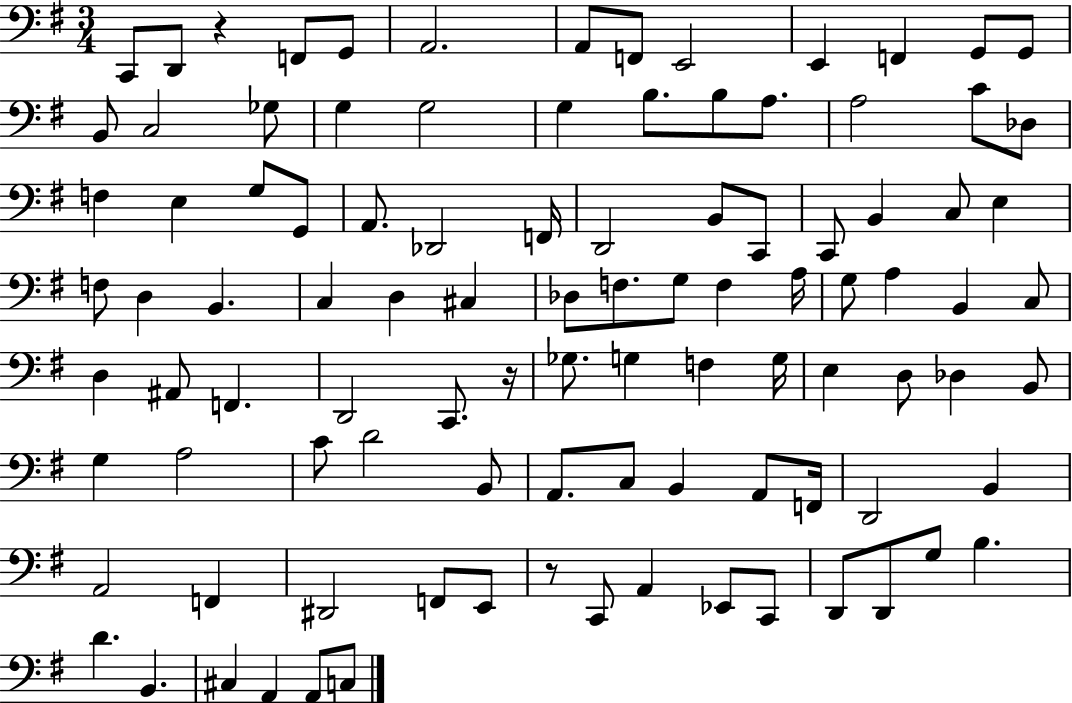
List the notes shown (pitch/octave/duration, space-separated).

C2/e D2/e R/q F2/e G2/e A2/h. A2/e F2/e E2/h E2/q F2/q G2/e G2/e B2/e C3/h Gb3/e G3/q G3/h G3/q B3/e. B3/e A3/e. A3/h C4/e Db3/e F3/q E3/q G3/e G2/e A2/e. Db2/h F2/s D2/h B2/e C2/e C2/e B2/q C3/e E3/q F3/e D3/q B2/q. C3/q D3/q C#3/q Db3/e F3/e. G3/e F3/q A3/s G3/e A3/q B2/q C3/e D3/q A#2/e F2/q. D2/h C2/e. R/s Gb3/e. G3/q F3/q G3/s E3/q D3/e Db3/q B2/e G3/q A3/h C4/e D4/h B2/e A2/e. C3/e B2/q A2/e F2/s D2/h B2/q A2/h F2/q D#2/h F2/e E2/e R/e C2/e A2/q Eb2/e C2/e D2/e D2/e G3/e B3/q. D4/q. B2/q. C#3/q A2/q A2/e C3/e